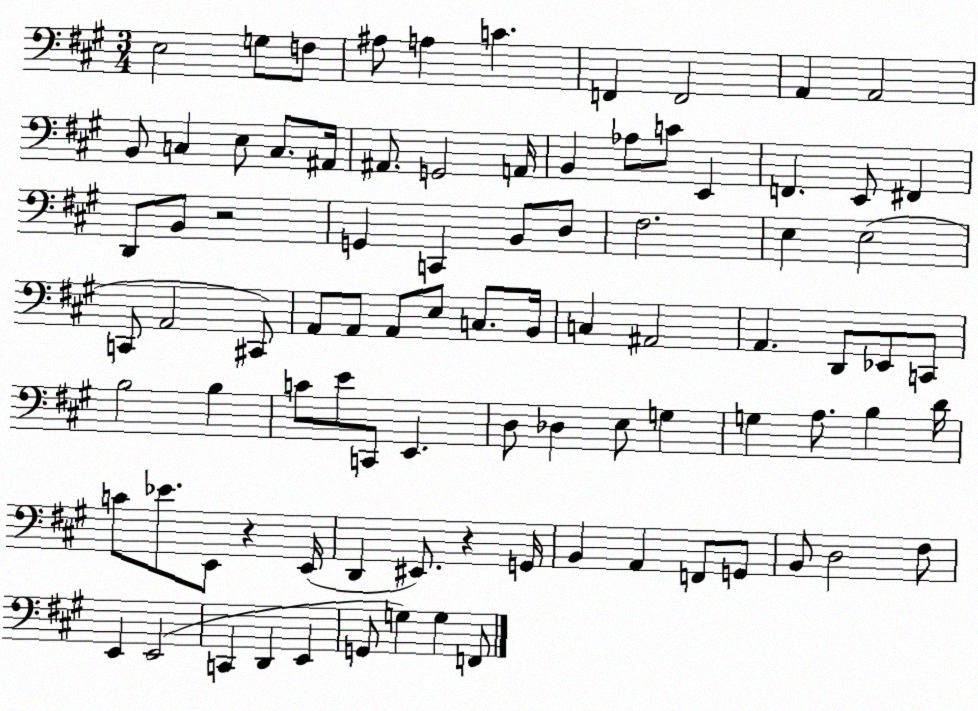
X:1
T:
M:3/4
L:1/8
K:A clef=bass
E,4 =G, =F, | ^A, =A,2 =C3 | =F,,2 =F,,4 | A,,2 A,,4 |
B,, =C,2 E, =C,3/2 ^A,,/2 | ^A,,3/2 =G,,4 =A,,/2 | B,,2 _A, =C E,,2 | =F,,3 E,, ^F,,2 |
D,, B,, z4 | =G,,2 =C,,2 B,, D, | F,6 | E,2 (E,4 |
=C,, A,,4 ^C,,) | A,, A,, A,, E, =C,3/2 B,,/2 | =C,2 ^A,,4 | A,,3 D,, _E,, =C,, |
B,4 B,2 | =C E =C,, E,,3 | D, _D,2 E, =G,2 | =G,2 A,3/2 B,2 D/2 |
=C _E3/2 =E,, z2 (=E,,/2 | D,,2 ^E,,3/2) z2 =G,,/2 | B,,2 A,,2 =F,, =G,, | B,, D,4 F, |
E,,2 (E,,4 | =C,,2 D,,2 E,,2 | =G,, =G,2) =G,2 =F,, |]